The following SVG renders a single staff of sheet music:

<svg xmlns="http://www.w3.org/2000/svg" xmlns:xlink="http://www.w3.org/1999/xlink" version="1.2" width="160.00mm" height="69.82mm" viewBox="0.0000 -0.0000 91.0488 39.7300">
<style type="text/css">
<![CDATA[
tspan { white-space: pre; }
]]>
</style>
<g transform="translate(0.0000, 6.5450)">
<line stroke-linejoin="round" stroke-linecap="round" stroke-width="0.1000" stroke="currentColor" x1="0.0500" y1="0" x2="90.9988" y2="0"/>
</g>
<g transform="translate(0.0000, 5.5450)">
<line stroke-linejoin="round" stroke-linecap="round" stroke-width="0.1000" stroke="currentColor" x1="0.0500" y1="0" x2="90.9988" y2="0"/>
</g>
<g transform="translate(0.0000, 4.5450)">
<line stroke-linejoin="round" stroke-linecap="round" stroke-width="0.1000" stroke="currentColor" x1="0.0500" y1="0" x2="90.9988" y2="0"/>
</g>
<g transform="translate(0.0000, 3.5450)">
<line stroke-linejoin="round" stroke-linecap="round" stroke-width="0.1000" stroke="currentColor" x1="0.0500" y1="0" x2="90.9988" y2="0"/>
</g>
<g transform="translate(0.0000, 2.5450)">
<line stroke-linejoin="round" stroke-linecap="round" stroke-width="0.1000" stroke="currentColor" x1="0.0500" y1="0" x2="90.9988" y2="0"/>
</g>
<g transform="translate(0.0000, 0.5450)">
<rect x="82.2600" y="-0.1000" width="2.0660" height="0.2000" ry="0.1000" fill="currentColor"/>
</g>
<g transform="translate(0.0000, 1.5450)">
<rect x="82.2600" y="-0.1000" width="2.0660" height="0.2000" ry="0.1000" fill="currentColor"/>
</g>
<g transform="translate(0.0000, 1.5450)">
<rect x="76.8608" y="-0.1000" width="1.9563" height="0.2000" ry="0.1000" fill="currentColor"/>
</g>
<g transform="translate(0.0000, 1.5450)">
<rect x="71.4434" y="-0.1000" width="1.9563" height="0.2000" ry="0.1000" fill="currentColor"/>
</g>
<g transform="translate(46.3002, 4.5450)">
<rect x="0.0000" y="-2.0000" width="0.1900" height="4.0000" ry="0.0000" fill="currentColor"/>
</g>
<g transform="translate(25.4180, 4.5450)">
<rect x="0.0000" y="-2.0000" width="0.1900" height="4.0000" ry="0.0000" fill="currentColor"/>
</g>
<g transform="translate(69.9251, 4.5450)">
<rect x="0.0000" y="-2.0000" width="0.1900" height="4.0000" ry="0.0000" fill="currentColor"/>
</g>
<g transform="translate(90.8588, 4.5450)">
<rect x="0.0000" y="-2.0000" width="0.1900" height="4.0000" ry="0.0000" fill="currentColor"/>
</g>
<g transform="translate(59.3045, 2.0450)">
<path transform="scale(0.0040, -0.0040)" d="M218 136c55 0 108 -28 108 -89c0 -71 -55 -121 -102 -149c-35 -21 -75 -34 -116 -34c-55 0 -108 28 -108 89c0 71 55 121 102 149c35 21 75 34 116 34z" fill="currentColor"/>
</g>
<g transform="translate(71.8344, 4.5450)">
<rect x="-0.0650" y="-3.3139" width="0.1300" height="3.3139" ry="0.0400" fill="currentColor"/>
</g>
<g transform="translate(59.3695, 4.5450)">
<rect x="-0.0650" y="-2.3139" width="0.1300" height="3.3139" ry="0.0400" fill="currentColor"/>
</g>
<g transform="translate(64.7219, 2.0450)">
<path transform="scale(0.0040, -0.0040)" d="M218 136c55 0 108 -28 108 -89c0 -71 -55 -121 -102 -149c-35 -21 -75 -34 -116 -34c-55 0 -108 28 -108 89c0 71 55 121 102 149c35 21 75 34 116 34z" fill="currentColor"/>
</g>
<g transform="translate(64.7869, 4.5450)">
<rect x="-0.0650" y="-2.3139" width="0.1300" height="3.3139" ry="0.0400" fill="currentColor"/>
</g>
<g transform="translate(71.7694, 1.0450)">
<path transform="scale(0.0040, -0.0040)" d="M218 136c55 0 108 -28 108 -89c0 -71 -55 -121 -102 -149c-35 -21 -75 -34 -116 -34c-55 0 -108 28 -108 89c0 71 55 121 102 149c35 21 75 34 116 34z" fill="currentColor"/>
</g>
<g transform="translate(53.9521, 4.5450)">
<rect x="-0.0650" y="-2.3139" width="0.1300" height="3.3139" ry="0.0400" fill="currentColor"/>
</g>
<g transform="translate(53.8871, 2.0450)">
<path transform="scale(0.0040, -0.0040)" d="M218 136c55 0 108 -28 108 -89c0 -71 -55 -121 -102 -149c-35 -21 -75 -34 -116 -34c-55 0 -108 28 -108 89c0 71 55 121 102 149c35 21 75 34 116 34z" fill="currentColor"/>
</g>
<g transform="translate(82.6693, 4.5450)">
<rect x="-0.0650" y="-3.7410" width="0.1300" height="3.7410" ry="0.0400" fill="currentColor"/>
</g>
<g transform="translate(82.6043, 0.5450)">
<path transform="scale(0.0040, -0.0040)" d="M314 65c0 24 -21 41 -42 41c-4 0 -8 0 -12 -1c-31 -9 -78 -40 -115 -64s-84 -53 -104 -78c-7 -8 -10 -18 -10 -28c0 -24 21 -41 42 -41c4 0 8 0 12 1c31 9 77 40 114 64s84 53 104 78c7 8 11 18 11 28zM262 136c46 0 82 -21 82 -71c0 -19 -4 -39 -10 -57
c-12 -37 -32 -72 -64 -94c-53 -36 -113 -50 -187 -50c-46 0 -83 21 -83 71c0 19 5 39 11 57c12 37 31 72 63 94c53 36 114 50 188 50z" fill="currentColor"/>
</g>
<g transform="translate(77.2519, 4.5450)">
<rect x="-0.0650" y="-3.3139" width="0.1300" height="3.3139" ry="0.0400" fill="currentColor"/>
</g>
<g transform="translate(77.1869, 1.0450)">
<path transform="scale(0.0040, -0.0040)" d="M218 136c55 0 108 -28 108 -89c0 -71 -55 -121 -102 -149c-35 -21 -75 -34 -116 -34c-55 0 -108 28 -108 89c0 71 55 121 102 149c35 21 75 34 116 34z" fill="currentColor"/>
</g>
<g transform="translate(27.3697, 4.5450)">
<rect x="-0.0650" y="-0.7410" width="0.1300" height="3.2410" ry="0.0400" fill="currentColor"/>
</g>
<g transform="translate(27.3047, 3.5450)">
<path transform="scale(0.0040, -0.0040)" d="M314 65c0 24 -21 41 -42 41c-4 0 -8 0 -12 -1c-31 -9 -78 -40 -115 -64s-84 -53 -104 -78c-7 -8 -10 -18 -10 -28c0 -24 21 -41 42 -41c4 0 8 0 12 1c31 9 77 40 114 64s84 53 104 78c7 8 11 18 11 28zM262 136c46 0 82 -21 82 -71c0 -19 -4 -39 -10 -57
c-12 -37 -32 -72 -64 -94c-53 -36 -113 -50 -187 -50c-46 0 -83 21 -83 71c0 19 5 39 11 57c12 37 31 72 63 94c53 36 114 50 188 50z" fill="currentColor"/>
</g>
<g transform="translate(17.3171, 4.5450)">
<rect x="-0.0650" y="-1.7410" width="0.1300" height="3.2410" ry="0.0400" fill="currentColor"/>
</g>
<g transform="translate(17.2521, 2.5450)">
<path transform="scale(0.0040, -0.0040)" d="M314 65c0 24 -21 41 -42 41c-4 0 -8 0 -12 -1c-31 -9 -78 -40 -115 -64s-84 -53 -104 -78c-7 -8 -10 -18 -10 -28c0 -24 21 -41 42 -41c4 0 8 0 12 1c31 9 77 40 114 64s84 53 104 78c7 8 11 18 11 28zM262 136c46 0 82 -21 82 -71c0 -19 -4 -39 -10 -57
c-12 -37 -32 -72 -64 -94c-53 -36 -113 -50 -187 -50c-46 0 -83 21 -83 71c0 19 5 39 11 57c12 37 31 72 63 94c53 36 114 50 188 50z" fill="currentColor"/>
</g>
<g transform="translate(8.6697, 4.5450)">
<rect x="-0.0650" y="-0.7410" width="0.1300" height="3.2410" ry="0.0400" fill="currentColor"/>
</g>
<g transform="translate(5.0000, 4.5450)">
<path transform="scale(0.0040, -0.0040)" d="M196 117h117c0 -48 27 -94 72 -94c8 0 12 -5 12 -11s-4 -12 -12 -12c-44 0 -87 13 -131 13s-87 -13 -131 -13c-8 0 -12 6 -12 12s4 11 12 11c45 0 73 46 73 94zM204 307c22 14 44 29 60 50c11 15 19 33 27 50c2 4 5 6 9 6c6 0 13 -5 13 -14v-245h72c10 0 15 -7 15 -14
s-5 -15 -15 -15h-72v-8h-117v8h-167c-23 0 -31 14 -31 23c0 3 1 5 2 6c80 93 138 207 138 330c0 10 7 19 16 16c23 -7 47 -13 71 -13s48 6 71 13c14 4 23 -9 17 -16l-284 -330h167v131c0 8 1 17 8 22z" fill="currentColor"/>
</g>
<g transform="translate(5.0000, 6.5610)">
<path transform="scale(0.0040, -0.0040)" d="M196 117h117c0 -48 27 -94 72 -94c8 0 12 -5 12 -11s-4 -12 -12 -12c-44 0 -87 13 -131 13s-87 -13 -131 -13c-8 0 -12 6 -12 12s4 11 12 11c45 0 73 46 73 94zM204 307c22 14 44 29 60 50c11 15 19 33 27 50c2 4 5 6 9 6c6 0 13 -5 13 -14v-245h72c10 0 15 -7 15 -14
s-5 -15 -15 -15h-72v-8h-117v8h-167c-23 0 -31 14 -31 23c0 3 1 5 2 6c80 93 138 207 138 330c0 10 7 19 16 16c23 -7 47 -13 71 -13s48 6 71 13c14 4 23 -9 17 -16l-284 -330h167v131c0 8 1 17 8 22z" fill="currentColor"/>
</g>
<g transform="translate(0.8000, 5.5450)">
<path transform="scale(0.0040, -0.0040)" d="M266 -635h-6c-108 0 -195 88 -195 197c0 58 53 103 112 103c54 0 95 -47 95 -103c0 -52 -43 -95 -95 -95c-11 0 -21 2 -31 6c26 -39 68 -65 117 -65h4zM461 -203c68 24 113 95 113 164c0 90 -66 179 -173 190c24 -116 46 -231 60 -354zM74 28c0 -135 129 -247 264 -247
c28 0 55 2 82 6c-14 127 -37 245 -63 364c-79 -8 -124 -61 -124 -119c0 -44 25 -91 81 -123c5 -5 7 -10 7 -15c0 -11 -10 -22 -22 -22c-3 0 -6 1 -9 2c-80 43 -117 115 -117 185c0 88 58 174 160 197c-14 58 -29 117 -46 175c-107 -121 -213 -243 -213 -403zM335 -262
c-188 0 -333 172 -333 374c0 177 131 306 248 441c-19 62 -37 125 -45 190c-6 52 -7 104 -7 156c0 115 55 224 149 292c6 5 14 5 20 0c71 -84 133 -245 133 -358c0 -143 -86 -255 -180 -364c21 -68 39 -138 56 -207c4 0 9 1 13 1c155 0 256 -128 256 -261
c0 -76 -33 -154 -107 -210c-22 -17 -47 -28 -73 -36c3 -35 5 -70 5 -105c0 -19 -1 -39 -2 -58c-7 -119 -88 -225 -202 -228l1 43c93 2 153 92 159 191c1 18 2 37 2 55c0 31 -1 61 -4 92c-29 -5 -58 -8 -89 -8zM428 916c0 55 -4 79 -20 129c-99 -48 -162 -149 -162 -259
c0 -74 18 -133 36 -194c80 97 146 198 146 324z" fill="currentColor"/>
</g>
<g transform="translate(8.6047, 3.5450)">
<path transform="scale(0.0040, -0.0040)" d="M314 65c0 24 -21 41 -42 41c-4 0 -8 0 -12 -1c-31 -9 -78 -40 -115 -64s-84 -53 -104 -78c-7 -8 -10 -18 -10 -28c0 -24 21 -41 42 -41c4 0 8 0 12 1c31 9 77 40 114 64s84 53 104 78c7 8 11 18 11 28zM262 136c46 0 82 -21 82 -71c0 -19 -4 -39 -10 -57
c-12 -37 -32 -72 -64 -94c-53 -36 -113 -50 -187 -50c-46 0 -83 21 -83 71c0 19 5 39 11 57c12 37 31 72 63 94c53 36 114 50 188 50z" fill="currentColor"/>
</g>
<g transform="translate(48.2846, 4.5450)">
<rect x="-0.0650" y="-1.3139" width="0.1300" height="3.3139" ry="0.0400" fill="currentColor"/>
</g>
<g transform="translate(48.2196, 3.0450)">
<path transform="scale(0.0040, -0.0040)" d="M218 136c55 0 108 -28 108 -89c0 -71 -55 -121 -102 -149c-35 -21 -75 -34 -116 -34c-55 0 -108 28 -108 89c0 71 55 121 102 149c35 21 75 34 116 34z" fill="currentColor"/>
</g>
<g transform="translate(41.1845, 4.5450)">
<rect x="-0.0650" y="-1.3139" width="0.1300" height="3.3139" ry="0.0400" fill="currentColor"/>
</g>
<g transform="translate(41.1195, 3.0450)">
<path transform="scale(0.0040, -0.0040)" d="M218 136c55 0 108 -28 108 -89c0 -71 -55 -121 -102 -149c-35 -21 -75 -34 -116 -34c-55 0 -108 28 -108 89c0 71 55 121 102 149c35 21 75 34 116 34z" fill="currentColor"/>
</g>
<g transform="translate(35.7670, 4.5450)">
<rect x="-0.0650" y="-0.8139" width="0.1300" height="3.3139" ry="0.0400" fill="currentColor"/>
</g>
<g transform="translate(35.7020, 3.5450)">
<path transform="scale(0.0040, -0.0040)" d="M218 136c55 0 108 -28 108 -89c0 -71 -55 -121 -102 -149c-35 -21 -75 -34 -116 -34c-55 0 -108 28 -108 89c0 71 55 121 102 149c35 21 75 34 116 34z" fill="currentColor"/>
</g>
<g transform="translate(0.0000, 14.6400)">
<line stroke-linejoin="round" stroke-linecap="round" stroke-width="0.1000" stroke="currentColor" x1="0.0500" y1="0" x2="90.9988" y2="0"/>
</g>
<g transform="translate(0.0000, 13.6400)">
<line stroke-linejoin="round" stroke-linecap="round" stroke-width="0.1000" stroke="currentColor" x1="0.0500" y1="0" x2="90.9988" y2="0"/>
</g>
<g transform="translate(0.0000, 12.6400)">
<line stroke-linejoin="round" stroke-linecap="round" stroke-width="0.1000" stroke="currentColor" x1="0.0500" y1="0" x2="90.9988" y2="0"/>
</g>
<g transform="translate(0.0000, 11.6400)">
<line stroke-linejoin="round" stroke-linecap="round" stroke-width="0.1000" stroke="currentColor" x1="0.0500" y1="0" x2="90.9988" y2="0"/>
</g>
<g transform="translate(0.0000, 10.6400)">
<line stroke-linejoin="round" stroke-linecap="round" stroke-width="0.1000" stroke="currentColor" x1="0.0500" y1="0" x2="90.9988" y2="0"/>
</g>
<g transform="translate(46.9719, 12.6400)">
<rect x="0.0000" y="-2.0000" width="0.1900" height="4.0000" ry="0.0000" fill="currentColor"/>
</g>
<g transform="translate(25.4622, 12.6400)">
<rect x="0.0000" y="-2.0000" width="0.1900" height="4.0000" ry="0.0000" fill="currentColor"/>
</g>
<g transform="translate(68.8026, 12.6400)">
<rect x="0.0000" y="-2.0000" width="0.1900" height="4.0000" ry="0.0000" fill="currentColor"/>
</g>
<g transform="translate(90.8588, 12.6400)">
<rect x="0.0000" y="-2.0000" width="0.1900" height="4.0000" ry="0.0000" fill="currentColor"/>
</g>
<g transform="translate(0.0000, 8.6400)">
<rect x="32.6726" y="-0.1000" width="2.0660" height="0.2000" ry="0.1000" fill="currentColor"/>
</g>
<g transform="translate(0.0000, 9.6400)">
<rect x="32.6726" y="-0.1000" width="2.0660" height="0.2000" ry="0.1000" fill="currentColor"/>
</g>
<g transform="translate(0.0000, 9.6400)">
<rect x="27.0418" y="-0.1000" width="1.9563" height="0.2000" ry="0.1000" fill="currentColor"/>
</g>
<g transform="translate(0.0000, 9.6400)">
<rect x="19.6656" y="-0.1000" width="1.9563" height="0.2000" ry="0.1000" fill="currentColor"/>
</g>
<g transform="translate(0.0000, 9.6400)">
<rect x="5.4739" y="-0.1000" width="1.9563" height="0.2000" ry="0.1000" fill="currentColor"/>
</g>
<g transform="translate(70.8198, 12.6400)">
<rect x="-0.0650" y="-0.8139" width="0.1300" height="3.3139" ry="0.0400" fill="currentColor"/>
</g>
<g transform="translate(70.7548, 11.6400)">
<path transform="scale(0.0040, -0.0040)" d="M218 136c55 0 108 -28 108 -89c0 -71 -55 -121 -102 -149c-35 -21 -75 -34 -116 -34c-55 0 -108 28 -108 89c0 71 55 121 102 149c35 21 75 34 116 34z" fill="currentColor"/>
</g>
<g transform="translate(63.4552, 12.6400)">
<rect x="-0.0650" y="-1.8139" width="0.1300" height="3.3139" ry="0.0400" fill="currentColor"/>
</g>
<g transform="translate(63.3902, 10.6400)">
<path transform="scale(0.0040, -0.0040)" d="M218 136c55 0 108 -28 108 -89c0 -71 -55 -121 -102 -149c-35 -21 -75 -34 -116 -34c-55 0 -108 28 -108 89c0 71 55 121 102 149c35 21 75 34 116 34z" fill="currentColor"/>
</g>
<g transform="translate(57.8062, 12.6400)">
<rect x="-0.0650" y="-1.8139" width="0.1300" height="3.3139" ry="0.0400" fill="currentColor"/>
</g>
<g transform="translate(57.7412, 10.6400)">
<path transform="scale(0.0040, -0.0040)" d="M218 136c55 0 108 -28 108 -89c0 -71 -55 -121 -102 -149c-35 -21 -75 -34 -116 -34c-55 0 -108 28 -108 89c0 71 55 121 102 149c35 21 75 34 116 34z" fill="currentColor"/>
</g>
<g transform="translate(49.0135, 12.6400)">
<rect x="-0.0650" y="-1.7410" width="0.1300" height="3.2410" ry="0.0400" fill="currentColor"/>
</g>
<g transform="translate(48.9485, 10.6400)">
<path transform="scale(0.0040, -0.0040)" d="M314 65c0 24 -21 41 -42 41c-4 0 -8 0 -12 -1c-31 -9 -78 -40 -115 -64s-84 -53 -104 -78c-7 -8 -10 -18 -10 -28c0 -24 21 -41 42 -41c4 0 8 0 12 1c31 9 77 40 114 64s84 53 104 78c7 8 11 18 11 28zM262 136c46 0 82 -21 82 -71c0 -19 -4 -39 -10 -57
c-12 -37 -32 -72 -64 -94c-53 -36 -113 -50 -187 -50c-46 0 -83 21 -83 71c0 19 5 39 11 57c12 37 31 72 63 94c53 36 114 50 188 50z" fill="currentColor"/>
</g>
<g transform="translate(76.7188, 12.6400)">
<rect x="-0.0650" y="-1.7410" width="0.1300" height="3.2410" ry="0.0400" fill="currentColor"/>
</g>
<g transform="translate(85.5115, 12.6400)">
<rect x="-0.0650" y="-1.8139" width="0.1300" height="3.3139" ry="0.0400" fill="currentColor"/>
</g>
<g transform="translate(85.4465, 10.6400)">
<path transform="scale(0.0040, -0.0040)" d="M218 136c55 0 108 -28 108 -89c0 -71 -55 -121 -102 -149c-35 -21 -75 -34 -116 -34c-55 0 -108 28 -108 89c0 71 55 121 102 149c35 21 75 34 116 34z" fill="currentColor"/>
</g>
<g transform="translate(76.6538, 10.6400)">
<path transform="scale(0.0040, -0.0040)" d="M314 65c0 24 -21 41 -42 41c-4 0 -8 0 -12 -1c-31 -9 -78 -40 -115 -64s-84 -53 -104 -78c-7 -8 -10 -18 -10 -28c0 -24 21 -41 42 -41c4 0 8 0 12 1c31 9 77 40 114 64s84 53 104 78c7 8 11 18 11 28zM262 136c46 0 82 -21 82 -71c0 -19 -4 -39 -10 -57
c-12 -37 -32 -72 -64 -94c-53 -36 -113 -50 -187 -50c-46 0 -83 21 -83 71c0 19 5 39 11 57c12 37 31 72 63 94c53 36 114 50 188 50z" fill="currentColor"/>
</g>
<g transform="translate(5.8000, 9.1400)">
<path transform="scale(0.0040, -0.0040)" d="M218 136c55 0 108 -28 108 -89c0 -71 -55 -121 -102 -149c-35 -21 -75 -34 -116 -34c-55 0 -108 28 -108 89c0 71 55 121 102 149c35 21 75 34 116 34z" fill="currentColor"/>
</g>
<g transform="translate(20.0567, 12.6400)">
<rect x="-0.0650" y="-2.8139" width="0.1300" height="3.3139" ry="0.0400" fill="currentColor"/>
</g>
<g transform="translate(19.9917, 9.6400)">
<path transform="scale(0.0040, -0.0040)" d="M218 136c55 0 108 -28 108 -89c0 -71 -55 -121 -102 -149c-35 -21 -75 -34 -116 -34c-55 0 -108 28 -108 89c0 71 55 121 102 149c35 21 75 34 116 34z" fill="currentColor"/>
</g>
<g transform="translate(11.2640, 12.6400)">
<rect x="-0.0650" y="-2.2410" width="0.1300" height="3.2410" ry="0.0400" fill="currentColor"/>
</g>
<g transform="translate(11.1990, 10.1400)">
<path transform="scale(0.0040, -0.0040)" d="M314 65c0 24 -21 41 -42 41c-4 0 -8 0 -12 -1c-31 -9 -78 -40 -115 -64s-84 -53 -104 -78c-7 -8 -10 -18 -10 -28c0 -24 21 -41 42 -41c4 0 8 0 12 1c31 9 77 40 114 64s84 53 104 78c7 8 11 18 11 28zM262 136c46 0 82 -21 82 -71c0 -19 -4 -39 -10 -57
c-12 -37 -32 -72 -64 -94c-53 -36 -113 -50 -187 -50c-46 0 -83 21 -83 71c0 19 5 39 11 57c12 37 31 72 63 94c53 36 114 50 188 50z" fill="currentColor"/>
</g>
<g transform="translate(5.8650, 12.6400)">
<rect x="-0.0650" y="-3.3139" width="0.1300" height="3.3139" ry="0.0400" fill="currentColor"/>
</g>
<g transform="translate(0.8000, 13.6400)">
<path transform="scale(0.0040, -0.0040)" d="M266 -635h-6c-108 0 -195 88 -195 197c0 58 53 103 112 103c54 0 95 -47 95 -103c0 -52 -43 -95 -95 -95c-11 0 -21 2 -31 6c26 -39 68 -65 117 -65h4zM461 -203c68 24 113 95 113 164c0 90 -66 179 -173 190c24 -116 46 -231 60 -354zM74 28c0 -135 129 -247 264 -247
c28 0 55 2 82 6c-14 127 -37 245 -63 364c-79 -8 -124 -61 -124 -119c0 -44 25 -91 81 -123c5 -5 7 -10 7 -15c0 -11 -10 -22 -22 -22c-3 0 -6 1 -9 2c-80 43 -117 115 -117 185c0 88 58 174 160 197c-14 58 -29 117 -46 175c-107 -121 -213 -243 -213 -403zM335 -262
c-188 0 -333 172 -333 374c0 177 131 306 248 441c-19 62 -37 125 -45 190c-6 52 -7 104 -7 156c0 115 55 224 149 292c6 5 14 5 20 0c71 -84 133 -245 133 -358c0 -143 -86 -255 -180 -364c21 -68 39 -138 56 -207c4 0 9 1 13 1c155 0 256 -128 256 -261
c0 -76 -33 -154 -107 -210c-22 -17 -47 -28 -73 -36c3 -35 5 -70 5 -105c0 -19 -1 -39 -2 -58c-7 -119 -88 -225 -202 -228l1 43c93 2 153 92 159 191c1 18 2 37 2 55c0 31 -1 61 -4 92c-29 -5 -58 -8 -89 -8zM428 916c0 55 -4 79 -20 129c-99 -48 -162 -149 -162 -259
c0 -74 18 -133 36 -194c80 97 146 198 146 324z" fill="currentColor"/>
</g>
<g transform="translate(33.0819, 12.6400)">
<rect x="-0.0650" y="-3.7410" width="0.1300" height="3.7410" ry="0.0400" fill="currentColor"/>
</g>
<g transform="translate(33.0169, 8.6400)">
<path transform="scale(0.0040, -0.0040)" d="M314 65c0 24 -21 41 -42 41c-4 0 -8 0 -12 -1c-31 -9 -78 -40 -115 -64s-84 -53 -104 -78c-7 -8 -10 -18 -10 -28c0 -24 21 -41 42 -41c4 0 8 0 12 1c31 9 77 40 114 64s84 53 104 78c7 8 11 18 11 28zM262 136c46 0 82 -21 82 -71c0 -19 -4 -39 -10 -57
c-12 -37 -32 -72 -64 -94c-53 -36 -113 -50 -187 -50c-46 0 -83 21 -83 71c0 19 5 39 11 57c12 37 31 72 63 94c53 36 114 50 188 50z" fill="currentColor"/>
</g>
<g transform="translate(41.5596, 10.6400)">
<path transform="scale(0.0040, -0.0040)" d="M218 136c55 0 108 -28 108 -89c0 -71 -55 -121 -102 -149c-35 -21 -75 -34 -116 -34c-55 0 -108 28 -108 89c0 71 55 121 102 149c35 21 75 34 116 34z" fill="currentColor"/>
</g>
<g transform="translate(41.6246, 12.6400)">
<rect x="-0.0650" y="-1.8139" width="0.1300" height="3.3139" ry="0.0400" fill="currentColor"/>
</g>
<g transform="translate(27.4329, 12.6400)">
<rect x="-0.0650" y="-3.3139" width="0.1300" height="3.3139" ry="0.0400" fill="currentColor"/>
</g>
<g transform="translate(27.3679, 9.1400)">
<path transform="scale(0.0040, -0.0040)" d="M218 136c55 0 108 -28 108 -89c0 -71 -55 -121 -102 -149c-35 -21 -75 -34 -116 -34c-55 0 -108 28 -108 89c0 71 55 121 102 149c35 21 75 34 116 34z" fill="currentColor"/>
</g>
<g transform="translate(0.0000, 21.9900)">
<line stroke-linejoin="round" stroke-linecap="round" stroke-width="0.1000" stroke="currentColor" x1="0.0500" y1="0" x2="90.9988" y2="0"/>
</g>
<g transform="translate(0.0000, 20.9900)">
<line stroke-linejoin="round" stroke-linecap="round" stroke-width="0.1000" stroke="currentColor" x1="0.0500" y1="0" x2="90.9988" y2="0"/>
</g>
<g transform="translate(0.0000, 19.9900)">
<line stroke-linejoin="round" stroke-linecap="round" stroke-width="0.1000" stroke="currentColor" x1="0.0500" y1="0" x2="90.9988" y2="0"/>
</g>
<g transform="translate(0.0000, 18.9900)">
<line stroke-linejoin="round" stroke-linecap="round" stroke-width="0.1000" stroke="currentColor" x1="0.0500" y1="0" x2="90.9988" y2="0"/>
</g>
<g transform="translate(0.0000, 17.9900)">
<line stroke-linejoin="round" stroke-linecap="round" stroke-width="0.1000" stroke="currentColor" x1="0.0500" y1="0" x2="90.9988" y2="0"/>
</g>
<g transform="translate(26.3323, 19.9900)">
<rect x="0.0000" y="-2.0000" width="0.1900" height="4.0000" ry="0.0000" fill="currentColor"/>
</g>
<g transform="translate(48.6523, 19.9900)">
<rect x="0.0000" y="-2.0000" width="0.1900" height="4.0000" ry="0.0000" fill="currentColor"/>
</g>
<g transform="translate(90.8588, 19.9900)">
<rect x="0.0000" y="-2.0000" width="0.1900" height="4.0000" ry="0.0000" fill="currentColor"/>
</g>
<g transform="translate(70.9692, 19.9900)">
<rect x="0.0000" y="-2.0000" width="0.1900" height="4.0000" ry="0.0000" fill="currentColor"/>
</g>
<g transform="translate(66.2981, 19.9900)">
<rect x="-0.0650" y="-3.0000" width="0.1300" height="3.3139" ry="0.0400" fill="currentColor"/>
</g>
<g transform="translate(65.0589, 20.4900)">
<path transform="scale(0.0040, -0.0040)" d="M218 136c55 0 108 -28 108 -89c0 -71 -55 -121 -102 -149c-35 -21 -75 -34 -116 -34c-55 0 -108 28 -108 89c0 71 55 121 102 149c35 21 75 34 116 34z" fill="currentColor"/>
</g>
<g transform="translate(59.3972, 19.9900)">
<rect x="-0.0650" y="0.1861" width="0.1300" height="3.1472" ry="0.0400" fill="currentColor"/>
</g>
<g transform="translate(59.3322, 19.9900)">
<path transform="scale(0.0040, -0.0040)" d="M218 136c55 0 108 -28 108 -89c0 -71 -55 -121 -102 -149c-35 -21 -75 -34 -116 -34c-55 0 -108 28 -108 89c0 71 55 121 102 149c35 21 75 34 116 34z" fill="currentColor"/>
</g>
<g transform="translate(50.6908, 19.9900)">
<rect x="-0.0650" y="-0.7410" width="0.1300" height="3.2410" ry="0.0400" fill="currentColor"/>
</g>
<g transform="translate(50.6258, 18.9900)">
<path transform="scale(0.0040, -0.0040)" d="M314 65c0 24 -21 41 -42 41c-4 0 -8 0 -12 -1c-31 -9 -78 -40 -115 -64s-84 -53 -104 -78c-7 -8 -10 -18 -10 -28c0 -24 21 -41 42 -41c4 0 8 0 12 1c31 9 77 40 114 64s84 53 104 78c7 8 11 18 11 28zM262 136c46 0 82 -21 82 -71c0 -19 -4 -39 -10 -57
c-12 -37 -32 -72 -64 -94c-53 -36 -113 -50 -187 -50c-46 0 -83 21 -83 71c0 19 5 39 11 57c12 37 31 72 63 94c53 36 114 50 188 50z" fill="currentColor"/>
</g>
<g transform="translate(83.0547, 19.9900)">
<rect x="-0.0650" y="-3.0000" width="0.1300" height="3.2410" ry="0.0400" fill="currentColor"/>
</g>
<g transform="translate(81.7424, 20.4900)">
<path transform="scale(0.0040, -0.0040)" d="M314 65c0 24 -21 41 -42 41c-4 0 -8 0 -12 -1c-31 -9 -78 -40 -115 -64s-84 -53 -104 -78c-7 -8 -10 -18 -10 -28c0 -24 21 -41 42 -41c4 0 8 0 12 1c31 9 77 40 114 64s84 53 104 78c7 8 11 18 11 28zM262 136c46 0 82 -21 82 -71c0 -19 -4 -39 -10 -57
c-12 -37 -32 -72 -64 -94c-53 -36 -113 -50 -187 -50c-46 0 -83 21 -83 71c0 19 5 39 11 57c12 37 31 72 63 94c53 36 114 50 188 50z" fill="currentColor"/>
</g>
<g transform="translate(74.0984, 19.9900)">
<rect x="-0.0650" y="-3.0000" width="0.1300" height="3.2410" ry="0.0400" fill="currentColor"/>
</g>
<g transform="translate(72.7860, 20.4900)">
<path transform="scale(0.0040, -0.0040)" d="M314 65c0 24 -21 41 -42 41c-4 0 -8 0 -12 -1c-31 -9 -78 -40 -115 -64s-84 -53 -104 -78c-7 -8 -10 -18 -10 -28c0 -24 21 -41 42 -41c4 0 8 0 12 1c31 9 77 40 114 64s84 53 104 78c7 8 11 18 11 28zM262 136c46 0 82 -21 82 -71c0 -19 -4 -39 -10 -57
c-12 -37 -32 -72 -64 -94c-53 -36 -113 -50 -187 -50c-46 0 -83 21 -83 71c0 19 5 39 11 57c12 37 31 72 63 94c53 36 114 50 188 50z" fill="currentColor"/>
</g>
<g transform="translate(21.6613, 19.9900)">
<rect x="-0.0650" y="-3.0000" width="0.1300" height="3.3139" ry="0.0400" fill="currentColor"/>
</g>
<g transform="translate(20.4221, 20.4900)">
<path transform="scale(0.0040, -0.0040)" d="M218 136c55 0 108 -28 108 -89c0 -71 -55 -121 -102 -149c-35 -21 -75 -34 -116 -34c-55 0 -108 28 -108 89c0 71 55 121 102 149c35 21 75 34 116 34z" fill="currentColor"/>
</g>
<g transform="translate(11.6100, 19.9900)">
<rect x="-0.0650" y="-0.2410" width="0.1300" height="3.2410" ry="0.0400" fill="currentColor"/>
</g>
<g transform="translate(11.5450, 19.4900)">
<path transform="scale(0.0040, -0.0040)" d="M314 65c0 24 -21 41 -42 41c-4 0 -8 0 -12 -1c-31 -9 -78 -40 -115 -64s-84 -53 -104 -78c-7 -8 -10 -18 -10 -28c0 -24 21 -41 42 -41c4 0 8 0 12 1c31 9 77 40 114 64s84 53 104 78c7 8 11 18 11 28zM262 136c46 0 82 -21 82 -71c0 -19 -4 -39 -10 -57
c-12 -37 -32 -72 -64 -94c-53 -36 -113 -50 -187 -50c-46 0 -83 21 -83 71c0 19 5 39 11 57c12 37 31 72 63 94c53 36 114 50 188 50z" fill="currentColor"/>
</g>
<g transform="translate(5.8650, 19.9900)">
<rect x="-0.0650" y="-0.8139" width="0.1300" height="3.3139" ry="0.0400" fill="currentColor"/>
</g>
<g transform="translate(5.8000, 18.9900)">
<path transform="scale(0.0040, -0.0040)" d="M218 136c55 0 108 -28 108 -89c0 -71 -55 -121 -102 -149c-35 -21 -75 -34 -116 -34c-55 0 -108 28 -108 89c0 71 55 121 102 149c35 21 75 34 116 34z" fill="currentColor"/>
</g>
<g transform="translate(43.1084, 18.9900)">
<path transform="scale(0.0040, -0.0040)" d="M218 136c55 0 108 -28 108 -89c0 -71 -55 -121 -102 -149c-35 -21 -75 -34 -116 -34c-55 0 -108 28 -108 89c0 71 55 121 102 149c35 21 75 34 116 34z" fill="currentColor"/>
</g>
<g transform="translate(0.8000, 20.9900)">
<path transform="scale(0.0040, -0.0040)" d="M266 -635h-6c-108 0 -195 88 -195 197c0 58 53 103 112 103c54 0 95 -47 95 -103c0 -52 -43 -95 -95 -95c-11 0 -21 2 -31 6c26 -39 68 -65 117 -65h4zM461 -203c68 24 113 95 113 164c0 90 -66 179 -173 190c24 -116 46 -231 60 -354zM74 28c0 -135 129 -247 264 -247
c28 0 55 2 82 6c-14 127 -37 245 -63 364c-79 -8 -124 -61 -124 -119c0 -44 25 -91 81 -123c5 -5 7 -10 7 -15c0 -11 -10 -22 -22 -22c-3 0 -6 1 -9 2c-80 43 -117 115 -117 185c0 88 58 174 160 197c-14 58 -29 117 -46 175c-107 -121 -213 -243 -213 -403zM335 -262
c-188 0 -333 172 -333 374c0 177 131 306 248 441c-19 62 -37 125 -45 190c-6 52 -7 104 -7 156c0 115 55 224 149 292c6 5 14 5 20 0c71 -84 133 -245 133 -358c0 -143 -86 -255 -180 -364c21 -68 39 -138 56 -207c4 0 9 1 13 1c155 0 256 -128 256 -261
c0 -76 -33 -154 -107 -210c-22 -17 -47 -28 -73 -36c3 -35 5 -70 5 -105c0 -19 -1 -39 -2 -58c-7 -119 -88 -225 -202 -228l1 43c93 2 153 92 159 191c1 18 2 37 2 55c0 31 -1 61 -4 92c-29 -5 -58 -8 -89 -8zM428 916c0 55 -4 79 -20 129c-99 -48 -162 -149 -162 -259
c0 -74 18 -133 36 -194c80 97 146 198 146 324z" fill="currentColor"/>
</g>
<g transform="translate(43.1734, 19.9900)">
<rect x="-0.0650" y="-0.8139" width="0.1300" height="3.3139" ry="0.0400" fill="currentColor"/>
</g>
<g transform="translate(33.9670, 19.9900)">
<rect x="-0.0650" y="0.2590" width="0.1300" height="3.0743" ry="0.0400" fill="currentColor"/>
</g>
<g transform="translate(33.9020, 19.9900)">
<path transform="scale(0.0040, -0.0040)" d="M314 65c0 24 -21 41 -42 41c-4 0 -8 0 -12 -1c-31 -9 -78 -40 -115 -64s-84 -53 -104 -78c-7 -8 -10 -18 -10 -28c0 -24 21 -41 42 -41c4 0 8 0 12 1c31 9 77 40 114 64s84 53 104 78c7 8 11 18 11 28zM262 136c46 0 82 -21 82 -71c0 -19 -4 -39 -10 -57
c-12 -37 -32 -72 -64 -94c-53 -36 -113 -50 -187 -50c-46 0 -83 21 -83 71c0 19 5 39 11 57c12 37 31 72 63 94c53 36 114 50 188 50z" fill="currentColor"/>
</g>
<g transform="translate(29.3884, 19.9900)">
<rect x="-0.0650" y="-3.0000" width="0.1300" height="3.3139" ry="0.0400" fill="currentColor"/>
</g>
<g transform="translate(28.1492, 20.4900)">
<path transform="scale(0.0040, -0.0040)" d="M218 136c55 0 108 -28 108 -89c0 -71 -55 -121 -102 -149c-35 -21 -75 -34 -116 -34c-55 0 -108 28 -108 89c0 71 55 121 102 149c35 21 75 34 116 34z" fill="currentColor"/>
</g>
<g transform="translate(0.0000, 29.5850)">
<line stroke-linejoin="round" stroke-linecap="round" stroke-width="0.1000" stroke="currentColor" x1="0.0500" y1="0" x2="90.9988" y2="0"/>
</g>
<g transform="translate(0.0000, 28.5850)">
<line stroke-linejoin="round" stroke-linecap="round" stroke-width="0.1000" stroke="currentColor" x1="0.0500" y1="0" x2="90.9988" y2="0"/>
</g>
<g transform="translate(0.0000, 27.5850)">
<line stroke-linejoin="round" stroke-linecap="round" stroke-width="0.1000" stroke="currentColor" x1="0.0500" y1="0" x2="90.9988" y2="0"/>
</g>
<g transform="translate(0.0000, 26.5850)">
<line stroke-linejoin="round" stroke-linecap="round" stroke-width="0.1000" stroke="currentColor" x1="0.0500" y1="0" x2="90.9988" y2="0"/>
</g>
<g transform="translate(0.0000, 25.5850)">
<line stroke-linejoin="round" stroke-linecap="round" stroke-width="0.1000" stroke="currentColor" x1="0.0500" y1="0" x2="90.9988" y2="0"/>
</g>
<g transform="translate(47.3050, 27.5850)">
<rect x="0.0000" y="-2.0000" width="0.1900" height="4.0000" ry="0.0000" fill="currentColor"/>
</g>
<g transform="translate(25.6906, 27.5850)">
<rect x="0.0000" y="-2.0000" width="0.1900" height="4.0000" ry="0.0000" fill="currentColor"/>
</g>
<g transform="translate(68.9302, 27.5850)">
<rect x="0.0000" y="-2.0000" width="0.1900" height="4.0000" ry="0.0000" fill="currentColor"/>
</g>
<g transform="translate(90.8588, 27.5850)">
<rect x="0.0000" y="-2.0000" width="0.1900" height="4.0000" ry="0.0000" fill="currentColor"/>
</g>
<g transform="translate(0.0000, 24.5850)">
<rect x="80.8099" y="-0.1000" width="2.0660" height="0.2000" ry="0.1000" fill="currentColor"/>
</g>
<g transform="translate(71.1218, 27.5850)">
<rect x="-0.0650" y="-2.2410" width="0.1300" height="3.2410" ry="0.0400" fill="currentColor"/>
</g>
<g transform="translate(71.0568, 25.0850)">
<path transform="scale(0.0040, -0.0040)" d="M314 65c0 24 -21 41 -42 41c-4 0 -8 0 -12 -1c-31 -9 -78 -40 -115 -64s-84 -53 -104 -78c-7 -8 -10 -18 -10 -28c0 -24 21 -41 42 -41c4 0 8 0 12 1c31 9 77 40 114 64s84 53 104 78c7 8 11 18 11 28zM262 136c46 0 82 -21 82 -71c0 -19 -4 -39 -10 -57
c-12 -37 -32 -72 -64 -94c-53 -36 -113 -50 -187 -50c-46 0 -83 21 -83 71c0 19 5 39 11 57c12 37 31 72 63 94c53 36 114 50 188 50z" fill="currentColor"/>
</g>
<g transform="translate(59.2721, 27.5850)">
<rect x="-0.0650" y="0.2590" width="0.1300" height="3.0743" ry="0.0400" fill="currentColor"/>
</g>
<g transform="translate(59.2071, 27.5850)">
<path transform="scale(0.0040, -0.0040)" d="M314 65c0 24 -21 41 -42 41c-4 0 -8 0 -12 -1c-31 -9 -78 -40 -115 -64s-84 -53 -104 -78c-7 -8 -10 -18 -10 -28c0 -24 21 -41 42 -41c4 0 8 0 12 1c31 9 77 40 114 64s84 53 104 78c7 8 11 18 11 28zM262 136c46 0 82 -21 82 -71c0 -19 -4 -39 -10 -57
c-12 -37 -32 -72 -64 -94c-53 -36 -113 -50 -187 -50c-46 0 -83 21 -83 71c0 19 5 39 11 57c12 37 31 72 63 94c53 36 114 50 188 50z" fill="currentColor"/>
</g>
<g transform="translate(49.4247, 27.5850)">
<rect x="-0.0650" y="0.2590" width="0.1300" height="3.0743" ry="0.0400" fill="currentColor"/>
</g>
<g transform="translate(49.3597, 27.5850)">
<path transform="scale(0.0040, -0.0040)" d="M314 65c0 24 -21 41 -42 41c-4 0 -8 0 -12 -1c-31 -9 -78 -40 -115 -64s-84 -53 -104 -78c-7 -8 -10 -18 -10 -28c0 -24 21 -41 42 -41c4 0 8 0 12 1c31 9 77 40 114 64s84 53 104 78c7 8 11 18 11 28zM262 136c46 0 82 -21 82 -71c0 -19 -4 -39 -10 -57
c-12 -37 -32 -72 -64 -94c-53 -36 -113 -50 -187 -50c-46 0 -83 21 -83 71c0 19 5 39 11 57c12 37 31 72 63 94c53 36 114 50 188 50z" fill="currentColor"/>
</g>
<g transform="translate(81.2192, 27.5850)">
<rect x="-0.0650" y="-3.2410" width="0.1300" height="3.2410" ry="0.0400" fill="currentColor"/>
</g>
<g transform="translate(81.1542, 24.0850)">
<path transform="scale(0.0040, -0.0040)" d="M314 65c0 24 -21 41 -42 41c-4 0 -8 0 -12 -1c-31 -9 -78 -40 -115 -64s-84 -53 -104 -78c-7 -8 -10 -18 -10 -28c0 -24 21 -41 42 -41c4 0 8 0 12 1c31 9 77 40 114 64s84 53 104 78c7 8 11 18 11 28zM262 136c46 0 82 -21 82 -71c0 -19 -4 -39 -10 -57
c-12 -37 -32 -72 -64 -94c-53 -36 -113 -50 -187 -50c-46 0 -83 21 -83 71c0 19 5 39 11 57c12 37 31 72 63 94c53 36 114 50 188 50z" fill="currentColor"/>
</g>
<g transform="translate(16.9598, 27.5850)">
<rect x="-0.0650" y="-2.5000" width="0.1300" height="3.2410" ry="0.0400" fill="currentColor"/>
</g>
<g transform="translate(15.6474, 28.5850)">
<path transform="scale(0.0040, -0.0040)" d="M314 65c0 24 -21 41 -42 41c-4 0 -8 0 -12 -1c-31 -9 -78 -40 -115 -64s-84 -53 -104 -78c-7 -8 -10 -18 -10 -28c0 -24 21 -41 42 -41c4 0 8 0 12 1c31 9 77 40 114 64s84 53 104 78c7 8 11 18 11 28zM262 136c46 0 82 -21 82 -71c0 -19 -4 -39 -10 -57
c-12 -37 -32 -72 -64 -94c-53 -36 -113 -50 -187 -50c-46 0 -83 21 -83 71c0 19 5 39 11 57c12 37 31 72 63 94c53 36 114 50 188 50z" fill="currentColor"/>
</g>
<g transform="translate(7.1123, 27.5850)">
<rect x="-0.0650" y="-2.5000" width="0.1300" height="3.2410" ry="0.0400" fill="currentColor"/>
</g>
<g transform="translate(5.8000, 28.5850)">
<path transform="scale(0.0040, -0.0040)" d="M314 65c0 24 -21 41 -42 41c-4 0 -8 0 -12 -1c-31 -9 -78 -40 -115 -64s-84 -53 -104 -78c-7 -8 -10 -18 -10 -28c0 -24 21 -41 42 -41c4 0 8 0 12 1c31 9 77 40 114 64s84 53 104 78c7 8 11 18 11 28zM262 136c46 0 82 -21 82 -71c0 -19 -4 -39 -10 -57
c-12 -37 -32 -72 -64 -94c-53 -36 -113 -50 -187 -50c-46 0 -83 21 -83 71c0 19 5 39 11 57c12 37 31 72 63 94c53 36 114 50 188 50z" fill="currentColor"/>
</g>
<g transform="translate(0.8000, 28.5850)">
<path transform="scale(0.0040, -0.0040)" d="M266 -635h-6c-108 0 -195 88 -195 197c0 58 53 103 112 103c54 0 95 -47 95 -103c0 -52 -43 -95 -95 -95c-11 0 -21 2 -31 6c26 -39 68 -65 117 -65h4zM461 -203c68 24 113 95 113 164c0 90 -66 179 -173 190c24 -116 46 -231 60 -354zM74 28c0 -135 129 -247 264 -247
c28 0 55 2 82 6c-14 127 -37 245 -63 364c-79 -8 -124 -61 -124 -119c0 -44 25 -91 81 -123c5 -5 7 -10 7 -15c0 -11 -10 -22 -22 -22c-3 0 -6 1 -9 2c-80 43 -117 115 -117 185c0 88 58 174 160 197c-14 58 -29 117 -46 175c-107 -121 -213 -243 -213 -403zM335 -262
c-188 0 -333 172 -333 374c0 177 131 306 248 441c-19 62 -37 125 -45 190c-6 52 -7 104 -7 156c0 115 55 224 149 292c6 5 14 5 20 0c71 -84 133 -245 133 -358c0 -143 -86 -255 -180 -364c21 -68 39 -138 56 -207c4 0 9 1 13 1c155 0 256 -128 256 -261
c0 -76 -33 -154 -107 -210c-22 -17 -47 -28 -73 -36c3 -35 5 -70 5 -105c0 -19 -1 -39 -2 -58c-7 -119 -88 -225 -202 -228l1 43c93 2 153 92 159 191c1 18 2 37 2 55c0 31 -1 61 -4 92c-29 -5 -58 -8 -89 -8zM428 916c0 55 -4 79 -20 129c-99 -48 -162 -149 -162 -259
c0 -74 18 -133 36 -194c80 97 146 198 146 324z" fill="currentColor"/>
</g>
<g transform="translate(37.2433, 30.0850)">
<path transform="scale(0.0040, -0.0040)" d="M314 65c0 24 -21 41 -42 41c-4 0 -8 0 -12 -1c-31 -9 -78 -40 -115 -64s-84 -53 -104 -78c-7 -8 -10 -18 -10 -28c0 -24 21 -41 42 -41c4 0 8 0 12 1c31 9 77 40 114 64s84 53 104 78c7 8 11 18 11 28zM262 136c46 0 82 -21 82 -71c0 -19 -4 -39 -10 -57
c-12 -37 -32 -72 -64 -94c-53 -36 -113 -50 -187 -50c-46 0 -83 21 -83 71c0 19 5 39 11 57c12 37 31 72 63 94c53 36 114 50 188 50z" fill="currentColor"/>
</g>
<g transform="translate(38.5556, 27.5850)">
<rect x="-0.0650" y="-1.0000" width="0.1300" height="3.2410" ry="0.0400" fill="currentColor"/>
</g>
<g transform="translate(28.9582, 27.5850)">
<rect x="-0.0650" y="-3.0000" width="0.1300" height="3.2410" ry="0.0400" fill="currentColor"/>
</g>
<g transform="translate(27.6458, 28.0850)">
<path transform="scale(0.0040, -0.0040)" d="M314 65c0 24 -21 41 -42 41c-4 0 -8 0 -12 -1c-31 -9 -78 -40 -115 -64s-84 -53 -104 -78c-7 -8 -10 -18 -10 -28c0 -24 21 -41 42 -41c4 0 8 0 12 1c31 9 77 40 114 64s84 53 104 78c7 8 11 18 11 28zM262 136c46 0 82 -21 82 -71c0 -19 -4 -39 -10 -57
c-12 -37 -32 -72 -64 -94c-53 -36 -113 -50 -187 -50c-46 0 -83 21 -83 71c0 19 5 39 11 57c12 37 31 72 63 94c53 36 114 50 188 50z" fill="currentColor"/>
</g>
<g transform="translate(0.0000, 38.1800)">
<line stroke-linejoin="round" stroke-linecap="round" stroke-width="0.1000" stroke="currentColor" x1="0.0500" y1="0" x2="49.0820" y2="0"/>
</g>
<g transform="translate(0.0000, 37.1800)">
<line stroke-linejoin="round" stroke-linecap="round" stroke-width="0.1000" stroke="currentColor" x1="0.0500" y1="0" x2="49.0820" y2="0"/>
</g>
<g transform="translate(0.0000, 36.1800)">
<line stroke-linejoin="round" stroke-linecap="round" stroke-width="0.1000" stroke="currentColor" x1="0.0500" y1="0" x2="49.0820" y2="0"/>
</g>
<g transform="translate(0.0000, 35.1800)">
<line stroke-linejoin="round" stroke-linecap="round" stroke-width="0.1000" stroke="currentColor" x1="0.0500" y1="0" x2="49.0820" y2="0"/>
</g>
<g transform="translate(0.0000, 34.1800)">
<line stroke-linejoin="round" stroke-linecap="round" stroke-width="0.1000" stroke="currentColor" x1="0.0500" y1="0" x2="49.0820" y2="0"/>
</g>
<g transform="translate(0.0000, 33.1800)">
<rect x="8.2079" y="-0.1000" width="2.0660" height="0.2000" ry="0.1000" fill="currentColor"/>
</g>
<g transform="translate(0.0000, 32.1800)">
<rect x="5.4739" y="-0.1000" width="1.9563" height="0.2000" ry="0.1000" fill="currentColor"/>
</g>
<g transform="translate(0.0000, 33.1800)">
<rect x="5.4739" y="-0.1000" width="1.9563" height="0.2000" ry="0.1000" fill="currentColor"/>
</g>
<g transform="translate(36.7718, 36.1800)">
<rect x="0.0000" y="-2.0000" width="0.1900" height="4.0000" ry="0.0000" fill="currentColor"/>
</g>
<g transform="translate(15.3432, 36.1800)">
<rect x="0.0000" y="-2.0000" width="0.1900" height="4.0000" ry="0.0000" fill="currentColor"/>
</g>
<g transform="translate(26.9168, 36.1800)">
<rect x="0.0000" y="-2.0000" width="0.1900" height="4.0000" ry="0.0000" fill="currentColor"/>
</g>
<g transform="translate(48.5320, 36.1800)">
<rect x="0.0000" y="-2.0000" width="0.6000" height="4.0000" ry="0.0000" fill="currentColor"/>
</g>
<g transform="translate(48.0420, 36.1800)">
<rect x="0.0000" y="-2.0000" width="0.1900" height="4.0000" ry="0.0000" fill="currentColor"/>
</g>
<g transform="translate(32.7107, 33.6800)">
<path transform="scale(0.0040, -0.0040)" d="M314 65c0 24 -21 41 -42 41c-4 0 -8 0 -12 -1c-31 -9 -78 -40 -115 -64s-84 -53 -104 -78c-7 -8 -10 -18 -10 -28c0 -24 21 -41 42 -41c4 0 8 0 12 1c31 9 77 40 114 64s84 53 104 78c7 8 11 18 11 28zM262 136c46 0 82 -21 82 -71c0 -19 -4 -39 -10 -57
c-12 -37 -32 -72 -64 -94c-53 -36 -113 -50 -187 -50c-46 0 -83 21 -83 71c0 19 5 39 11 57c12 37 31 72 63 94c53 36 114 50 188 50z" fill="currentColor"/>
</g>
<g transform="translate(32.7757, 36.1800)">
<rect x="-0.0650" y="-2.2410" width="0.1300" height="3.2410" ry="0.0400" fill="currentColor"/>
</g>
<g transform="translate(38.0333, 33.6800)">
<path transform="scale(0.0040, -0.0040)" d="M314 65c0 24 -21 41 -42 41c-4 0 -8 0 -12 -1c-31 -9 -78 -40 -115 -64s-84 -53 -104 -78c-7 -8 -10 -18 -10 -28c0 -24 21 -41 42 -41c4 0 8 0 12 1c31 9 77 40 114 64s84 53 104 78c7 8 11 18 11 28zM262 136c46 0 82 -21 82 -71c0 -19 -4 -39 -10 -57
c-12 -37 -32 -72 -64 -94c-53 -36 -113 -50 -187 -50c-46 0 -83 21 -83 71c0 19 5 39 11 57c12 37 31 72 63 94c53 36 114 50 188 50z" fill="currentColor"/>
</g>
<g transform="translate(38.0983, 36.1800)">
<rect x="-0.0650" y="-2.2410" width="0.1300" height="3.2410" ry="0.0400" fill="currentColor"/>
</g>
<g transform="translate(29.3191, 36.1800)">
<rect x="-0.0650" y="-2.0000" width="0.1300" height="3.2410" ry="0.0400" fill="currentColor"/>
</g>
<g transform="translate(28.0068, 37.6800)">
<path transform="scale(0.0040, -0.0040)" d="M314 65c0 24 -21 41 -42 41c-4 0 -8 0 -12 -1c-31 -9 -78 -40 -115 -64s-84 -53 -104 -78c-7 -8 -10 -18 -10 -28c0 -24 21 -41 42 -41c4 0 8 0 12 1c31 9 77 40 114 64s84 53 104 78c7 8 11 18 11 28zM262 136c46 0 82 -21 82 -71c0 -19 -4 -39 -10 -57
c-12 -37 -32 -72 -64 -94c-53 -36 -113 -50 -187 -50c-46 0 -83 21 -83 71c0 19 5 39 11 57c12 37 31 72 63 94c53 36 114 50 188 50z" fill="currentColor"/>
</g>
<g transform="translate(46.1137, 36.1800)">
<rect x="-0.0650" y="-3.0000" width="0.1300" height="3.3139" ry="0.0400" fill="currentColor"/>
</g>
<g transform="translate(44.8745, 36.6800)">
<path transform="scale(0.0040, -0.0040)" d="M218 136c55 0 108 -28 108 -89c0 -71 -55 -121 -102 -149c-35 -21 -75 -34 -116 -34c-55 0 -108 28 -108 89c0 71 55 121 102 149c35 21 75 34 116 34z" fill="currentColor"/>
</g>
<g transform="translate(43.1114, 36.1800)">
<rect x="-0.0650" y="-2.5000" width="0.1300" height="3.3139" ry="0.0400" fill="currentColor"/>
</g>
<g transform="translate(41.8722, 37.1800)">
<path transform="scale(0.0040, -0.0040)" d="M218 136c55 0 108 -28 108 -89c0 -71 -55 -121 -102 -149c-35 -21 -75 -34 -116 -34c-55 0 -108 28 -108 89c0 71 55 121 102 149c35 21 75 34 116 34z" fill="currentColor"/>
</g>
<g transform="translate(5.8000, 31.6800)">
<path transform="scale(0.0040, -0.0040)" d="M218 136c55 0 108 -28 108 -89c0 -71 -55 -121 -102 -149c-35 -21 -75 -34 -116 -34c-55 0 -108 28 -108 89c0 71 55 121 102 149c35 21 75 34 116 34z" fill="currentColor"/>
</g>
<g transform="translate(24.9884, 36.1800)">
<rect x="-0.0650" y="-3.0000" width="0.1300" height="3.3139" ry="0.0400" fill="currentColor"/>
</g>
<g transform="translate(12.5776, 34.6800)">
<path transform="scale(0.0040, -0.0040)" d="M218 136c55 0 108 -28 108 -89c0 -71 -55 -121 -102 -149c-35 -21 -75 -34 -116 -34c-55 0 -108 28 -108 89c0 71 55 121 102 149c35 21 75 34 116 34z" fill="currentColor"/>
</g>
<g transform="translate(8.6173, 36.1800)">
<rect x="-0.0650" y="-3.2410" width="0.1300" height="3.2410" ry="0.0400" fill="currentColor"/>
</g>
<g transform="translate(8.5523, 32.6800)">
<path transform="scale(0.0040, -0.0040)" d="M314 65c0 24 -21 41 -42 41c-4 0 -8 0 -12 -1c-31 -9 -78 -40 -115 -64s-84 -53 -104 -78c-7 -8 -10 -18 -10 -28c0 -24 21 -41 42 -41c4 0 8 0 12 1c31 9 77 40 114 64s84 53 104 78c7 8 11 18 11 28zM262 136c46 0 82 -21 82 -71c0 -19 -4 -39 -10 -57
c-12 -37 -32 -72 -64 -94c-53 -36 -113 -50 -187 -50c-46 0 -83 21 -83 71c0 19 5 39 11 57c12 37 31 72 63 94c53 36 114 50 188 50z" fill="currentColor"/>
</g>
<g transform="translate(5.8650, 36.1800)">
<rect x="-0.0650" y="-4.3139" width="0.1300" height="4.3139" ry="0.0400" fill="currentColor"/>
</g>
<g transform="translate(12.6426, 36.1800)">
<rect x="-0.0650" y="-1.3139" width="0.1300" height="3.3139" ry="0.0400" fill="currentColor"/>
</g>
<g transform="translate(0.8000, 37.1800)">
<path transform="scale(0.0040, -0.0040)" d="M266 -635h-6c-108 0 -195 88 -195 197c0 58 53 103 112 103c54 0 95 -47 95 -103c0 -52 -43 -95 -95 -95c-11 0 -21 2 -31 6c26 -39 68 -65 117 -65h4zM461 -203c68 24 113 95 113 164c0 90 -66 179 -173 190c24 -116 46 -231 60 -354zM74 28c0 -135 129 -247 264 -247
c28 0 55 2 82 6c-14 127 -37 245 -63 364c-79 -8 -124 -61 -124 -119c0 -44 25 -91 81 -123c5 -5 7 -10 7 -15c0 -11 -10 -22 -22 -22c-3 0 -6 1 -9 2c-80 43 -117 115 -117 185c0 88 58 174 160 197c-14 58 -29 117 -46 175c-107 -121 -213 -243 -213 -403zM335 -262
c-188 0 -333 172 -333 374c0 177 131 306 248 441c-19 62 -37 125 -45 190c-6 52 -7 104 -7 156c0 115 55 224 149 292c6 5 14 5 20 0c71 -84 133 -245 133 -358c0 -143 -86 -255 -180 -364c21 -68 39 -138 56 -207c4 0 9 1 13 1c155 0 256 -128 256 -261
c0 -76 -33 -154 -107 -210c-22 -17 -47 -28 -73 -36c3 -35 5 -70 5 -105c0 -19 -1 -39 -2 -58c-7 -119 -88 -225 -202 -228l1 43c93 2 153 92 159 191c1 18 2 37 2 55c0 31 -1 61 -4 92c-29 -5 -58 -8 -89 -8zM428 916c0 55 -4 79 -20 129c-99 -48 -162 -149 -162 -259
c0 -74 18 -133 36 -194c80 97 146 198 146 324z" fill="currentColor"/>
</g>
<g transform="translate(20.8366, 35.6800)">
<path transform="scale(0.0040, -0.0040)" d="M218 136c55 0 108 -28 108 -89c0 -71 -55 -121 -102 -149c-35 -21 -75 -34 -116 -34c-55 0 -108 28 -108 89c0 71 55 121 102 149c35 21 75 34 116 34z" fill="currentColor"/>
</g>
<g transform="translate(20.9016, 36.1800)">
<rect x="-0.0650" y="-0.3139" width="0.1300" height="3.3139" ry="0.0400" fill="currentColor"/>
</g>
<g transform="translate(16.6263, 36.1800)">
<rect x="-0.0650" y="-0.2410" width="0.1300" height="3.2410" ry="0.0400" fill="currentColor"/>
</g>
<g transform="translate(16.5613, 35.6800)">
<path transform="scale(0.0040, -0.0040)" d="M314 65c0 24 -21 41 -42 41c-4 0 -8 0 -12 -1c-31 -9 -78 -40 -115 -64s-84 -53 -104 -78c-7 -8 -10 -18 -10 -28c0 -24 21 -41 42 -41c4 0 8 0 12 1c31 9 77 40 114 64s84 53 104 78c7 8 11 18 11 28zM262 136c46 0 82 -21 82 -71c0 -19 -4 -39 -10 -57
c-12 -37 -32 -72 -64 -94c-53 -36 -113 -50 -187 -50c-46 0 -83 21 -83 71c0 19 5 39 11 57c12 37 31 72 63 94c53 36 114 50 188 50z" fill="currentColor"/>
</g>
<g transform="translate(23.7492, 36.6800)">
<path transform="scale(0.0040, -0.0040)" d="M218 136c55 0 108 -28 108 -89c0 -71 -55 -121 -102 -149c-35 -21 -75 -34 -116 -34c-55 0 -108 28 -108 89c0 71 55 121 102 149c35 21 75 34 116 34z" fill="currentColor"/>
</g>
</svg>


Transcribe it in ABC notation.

X:1
T:
M:4/4
L:1/8
K:C
d4 f4 | d4 d2 e2 | e2 g2 g2 g2 | b2 b2 c'4 |
b2 g4 a2 | b2 c'4 f2 | f4 f2 f2 | d2 f4 f2 |
d2 c4 A2 | A2 B4 d2 | d4 B2 A2 | A4 A4 |
G4 G4 | A4 D4 | B4 B4 | g4 b4 |
d'2 b4 e2 | c4 c2 A2 | F4 g4 | g4 G2 A2 |]